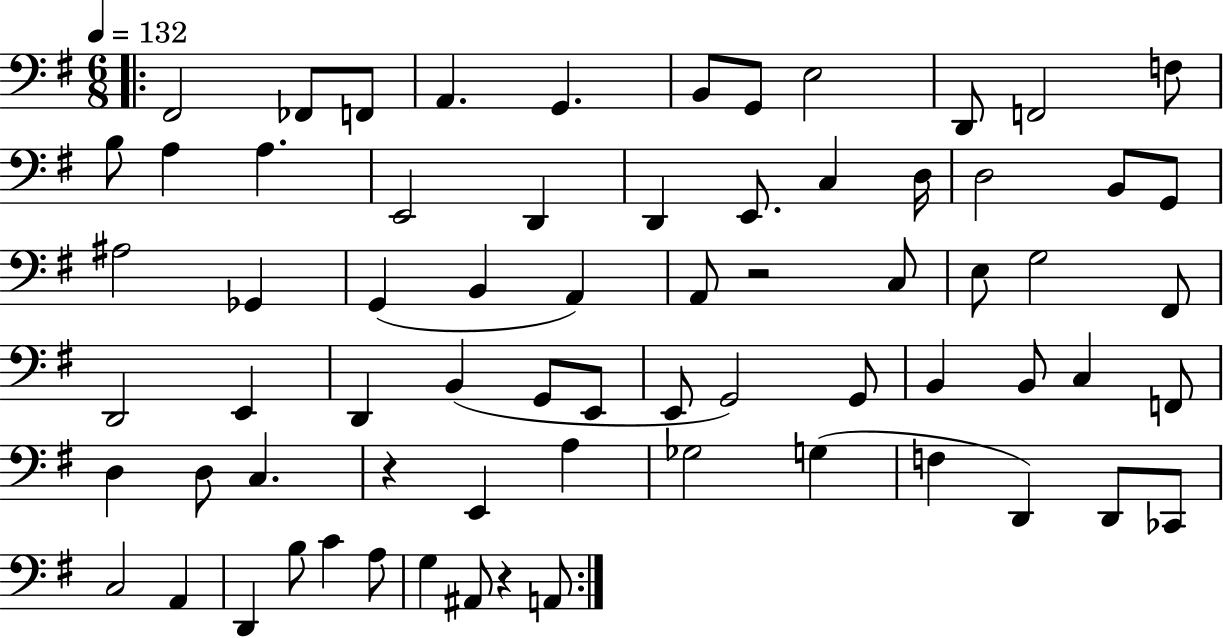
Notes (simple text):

F#2/h Fb2/e F2/e A2/q. G2/q. B2/e G2/e E3/h D2/e F2/h F3/e B3/e A3/q A3/q. E2/h D2/q D2/q E2/e. C3/q D3/s D3/h B2/e G2/e A#3/h Gb2/q G2/q B2/q A2/q A2/e R/h C3/e E3/e G3/h F#2/e D2/h E2/q D2/q B2/q G2/e E2/e E2/e G2/h G2/e B2/q B2/e C3/q F2/e D3/q D3/e C3/q. R/q E2/q A3/q Gb3/h G3/q F3/q D2/q D2/e Cb2/e C3/h A2/q D2/q B3/e C4/q A3/e G3/q A#2/e R/q A2/e